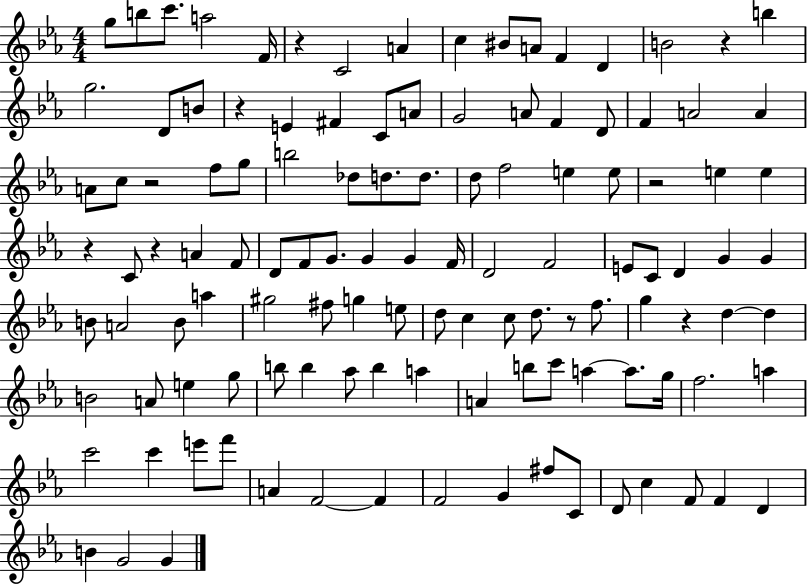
{
  \clef treble
  \numericTimeSignature
  \time 4/4
  \key ees \major
  g''8 b''8 c'''8. a''2 f'16 | r4 c'2 a'4 | c''4 bis'8 a'8 f'4 d'4 | b'2 r4 b''4 | \break g''2. d'8 b'8 | r4 e'4 fis'4 c'8 a'8 | g'2 a'8 f'4 d'8 | f'4 a'2 a'4 | \break a'8 c''8 r2 f''8 g''8 | b''2 des''8 d''8. d''8. | d''8 f''2 e''4 e''8 | r2 e''4 e''4 | \break r4 c'8 r4 a'4 f'8 | d'8 f'8 g'8. g'4 g'4 f'16 | d'2 f'2 | e'8 c'8 d'4 g'4 g'4 | \break b'8 a'2 b'8 a''4 | gis''2 fis''8 g''4 e''8 | d''8 c''4 c''8 d''8. r8 f''8. | g''4 r4 d''4~ d''4 | \break b'2 a'8 e''4 g''8 | b''8 b''4 aes''8 b''4 a''4 | a'4 b''8 c'''8 a''4~ a''8. g''16 | f''2. a''4 | \break c'''2 c'''4 e'''8 f'''8 | a'4 f'2~ f'4 | f'2 g'4 fis''8 c'8 | d'8 c''4 f'8 f'4 d'4 | \break b'4 g'2 g'4 | \bar "|."
}